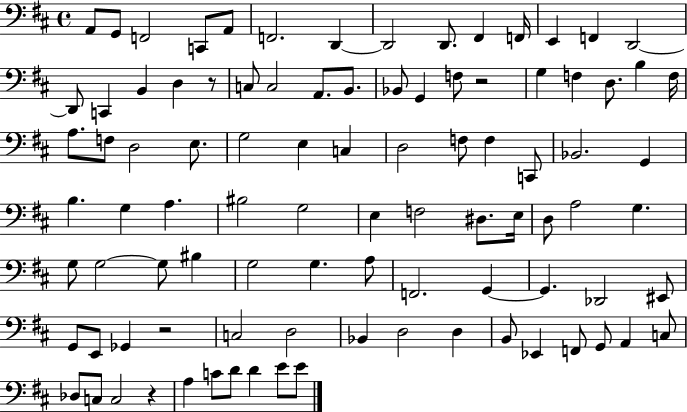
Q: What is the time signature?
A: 4/4